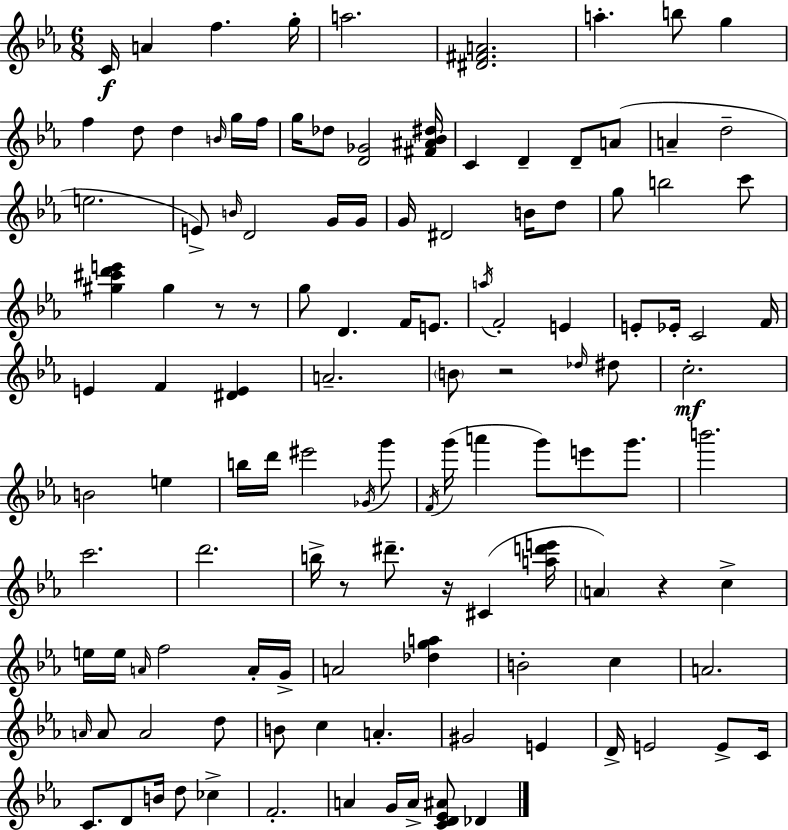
{
  \clef treble
  \numericTimeSignature
  \time 6/8
  \key ees \major
  c'16\f a'4 f''4. g''16-. | a''2. | <dis' fis' a'>2. | a''4.-. b''8 g''4 | \break f''4 d''8 d''4 \grace { b'16 } g''16 f''16 | g''16 des''8 <d' ges'>2 <fis' ais' bes' dis''>16 | c'4 d'4-- d'8-- a'8( | a'4-- d''2-- | \break e''2. | e'8->) \grace { b'16 } d'2 g'16 g'16 | g'16 dis'2 b'16 d''8 | g''8 b''2 c'''8 | \break <gis'' cis''' d''' e'''>4 gis''4 r8 r8 | g''8 d'4. f'16 e'8. | \acciaccatura { a''16 } f'2-. e'4 | e'8-. ees'16-. c'2 f'16 | \break e'4 f'4 <dis' e'>4 | a'2.-- | \parenthesize b'8 r2 \grace { des''16 } dis''8 | c''2.-.\mf | \break b'2 e''4 | b''16 d'''16 eis'''2 \acciaccatura { ges'16 } g'''8 | \acciaccatura { f'16 }( g'''16 a'''4 g'''8) e'''8 g'''8. | b'''2. | \break c'''2. | d'''2. | b''16-> r8 dis'''8.-- r16 cis'4( <a'' d''' e'''>16 | \parenthesize a'4) r4 c''4-> | \break e''16 e''16 \grace { a'16 } f''2 a'16-. g'16-> | a'2 <des'' g'' a''>4 | b'2-. c''4 | a'2. | \break \grace { a'16 } a'8 a'2 d''8 | b'8 c''4 a'4.-. | gis'2 e'4 | d'16-> e'2 e'8-> c'16 | \break c'8. d'8 b'16 d''8 ces''4-> | f'2.-. | a'4 g'16 a'16-> <c' d' ees' ais'>8 des'4 | \bar "|."
}